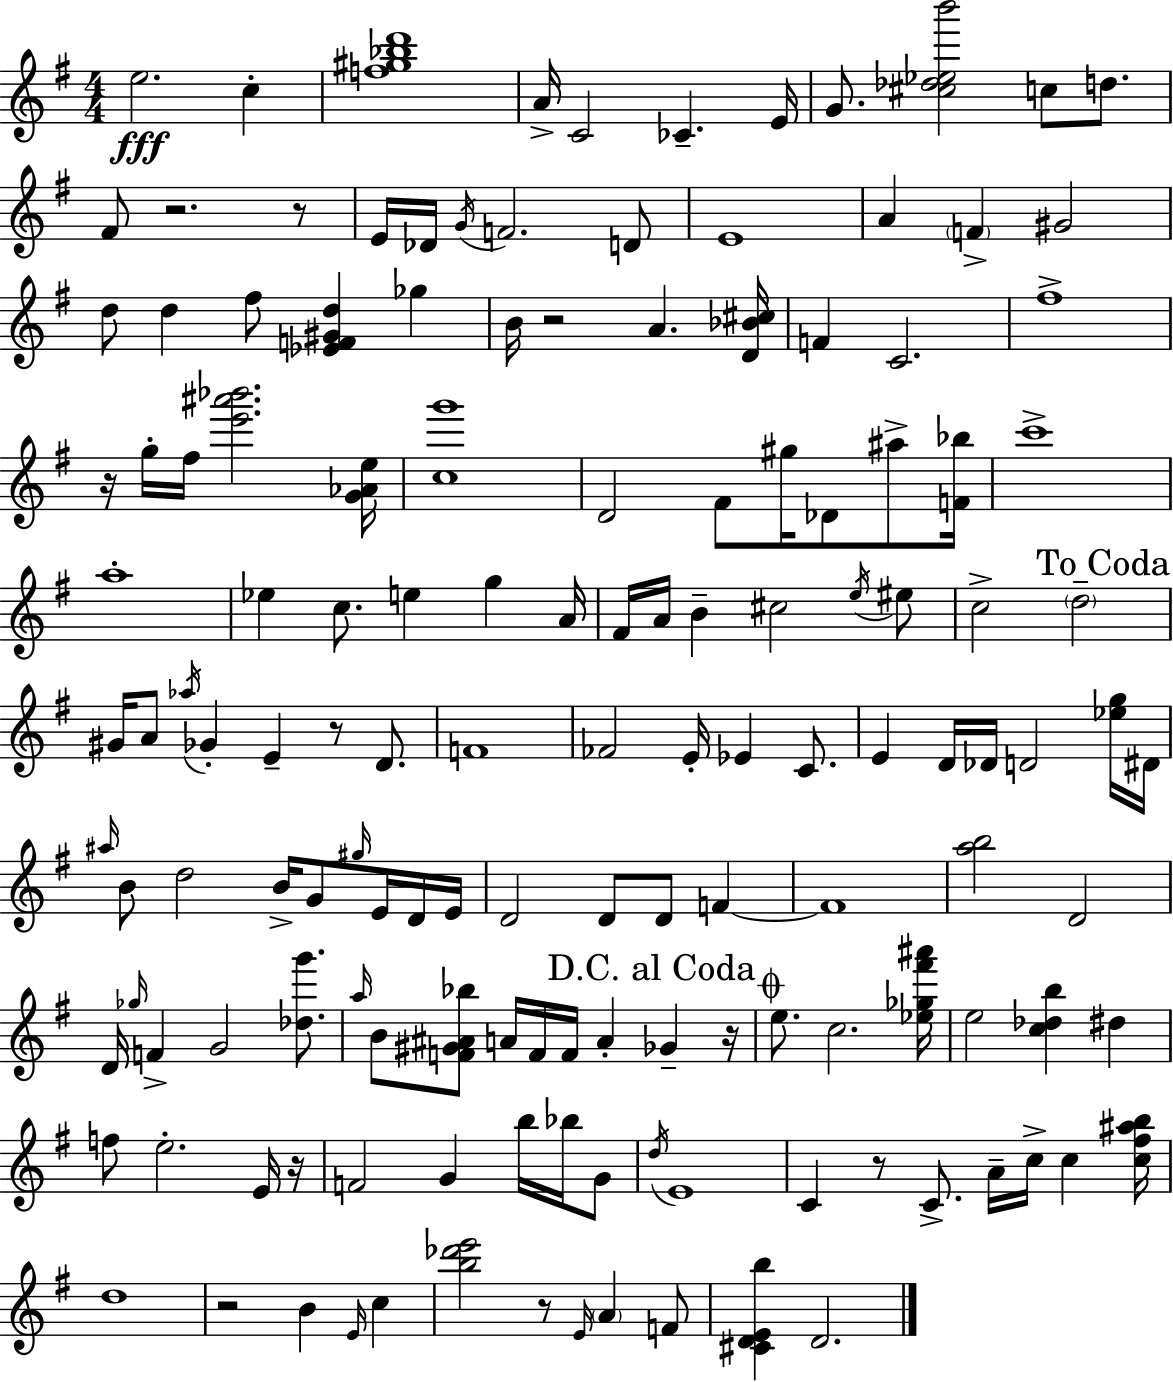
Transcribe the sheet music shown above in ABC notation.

X:1
T:
M:4/4
L:1/8
K:G
!fff!e6 .c2 | [=f^g_bd']8 | !accent!A/2 C4 !tenuto!_C3 E/2 | G3/2 [^c_d_eb']4 =c =d3/2 |
F z6 z | E/2 _D/2 {/G/2} =F6 =D | E8 | A2 !accent!=F2 ^G4 |
d d2 f [_E=F^Gd]2 _g2 | B/2 z4 A3 [D_B^c]/2 | =F2 C6 | !accent!f8 |
z/2 .g/2 f/2 [e'^a'_b']6 [G_Ae]/2 | [cg']8 | D4 F ^g/2 _D !accent!^a [=F_b]/2 | !accent!c'8 |
.a8 | _e2 c3/2 =e2 g2 A/2 | F/2 A/2 !tenuto!B2 ^c4 {/e/2} ^e | !accent!c4 !tenuto!d4 "^To Coda"|
^G/2 A {/_a/2} ._G2 !tenuto!E2 z D3/2 | =F8 | _F4 .E/2 _E2 C3/2 | E2 D/2 _D/2 =D4 [_eg]/2 ^D/2 |
{^a/2} B d4 !accent!B/2 G {^g/2} E/2 D/2 E/2 | D4 D D =F2- | =F8 | [ab]4 D4 |
D/2 {_g/2} !accent!=F2 =G4 [_d=g']3/2 | {a/2} B [=F^G^A_b] =A/2 =F/2 =F/2 .=A2 !tenuto!_G2 z/2 "^D.C. al Coda"| !coda!e3/2 c6 [_e_gf'^a']/2 | e4 [c_db]2 ^d2 |
=f .e6 E/2 z/2 | =F4 G2 b/2 _b/2 G | {/d/2} E8 | C2 z !accent!C3/2 !tenuto!A/2 !accent!c/2 c2 [cf^ab]/2 |
d8 | z4 B2 {E/2} c2 | [b_d'e']4 z {E/2} A2 =F | [^CDEb]2 D6 |]